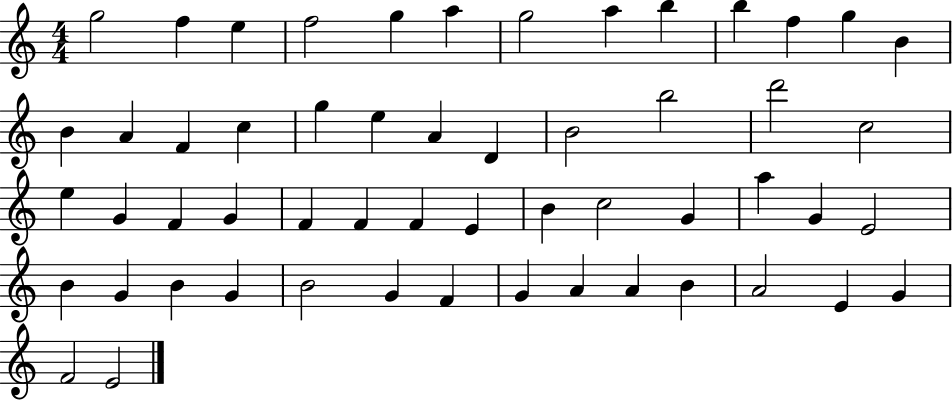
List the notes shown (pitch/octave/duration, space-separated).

G5/h F5/q E5/q F5/h G5/q A5/q G5/h A5/q B5/q B5/q F5/q G5/q B4/q B4/q A4/q F4/q C5/q G5/q E5/q A4/q D4/q B4/h B5/h D6/h C5/h E5/q G4/q F4/q G4/q F4/q F4/q F4/q E4/q B4/q C5/h G4/q A5/q G4/q E4/h B4/q G4/q B4/q G4/q B4/h G4/q F4/q G4/q A4/q A4/q B4/q A4/h E4/q G4/q F4/h E4/h